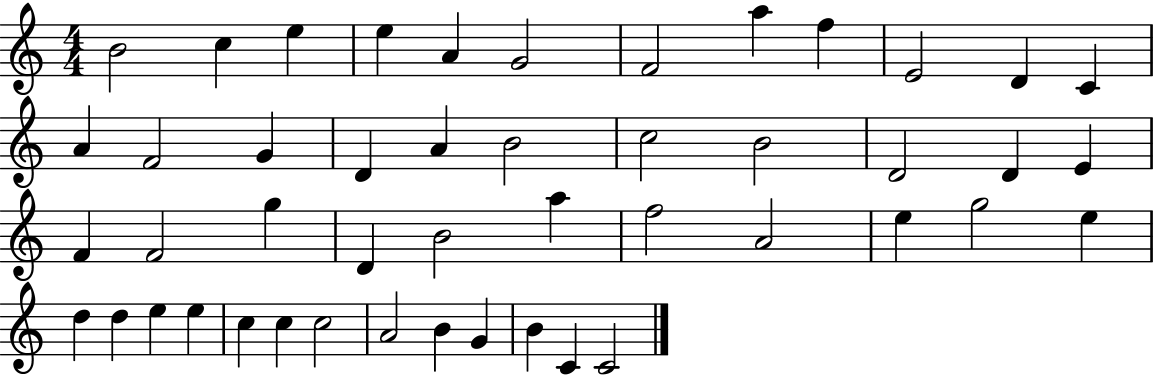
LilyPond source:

{
  \clef treble
  \numericTimeSignature
  \time 4/4
  \key c \major
  b'2 c''4 e''4 | e''4 a'4 g'2 | f'2 a''4 f''4 | e'2 d'4 c'4 | \break a'4 f'2 g'4 | d'4 a'4 b'2 | c''2 b'2 | d'2 d'4 e'4 | \break f'4 f'2 g''4 | d'4 b'2 a''4 | f''2 a'2 | e''4 g''2 e''4 | \break d''4 d''4 e''4 e''4 | c''4 c''4 c''2 | a'2 b'4 g'4 | b'4 c'4 c'2 | \break \bar "|."
}